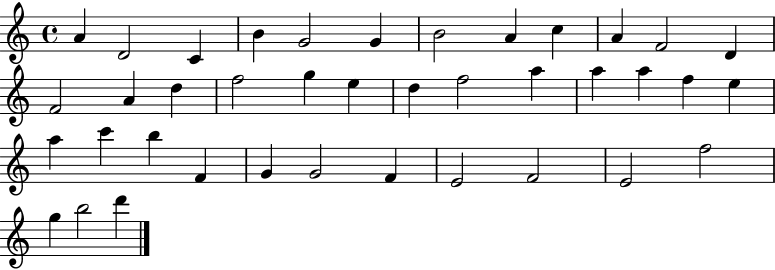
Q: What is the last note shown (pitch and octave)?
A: D6